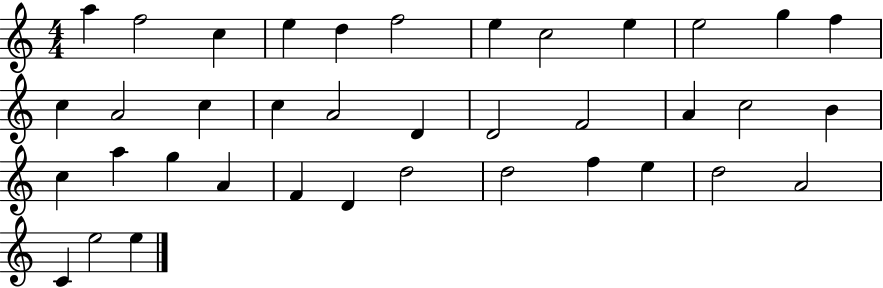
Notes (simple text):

A5/q F5/h C5/q E5/q D5/q F5/h E5/q C5/h E5/q E5/h G5/q F5/q C5/q A4/h C5/q C5/q A4/h D4/q D4/h F4/h A4/q C5/h B4/q C5/q A5/q G5/q A4/q F4/q D4/q D5/h D5/h F5/q E5/q D5/h A4/h C4/q E5/h E5/q